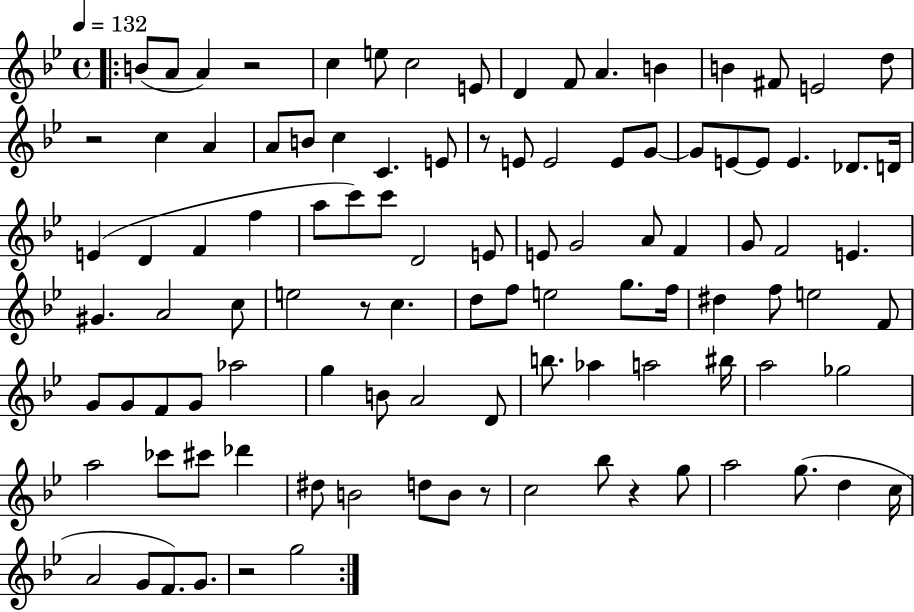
{
  \clef treble
  \time 4/4
  \defaultTimeSignature
  \key bes \major
  \tempo 4 = 132
  \repeat volta 2 { \bar ".|:" b'8( a'8 a'4) r2 | c''4 e''8 c''2 e'8 | d'4 f'8 a'4. b'4 | b'4 fis'8 e'2 d''8 | \break r2 c''4 a'4 | a'8 b'8 c''4 c'4. e'8 | r8 e'8 e'2 e'8 g'8~ | g'8 e'8~ e'8 e'4. des'8. d'16 | \break e'4( d'4 f'4 f''4 | a''8 c'''8) c'''8 d'2 e'8 | e'8 g'2 a'8 f'4 | g'8 f'2 e'4. | \break gis'4. a'2 c''8 | e''2 r8 c''4. | d''8 f''8 e''2 g''8. f''16 | dis''4 f''8 e''2 f'8 | \break g'8 g'8 f'8 g'8 aes''2 | g''4 b'8 a'2 d'8 | b''8. aes''4 a''2 bis''16 | a''2 ges''2 | \break a''2 ces'''8 cis'''8 des'''4 | dis''8 b'2 d''8 b'8 r8 | c''2 bes''8 r4 g''8 | a''2 g''8.( d''4 c''16 | \break a'2 g'8 f'8.) g'8. | r2 g''2 | }
}